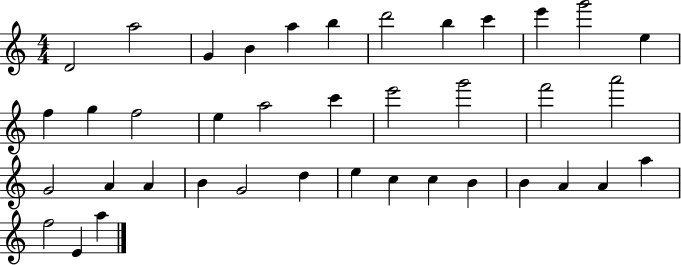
D4/h A5/h G4/q B4/q A5/q B5/q D6/h B5/q C6/q E6/q G6/h E5/q F5/q G5/q F5/h E5/q A5/h C6/q E6/h G6/h F6/h A6/h G4/h A4/q A4/q B4/q G4/h D5/q E5/q C5/q C5/q B4/q B4/q A4/q A4/q A5/q F5/h E4/q A5/q